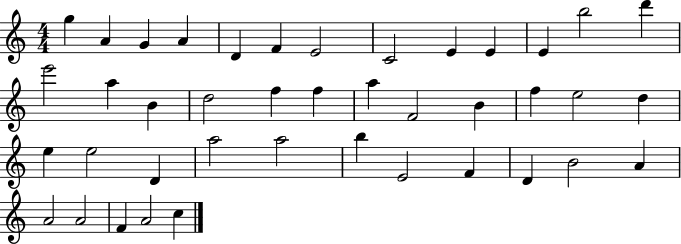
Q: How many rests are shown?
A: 0